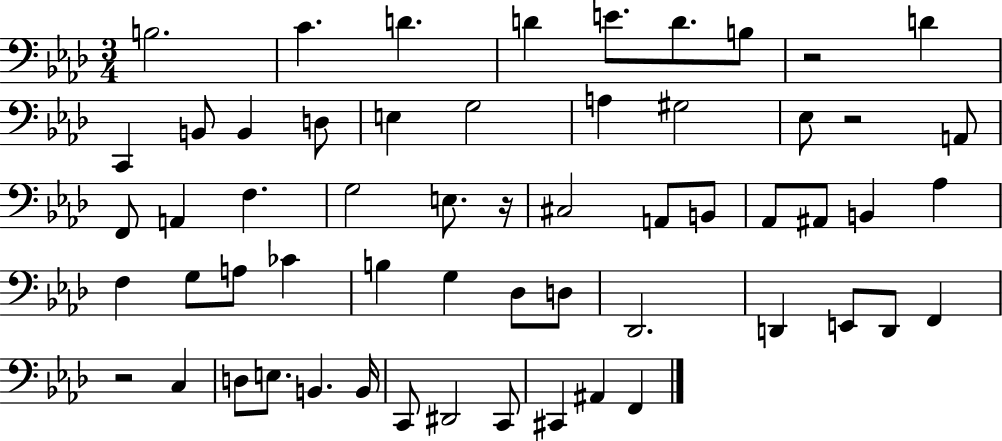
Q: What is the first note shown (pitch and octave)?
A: B3